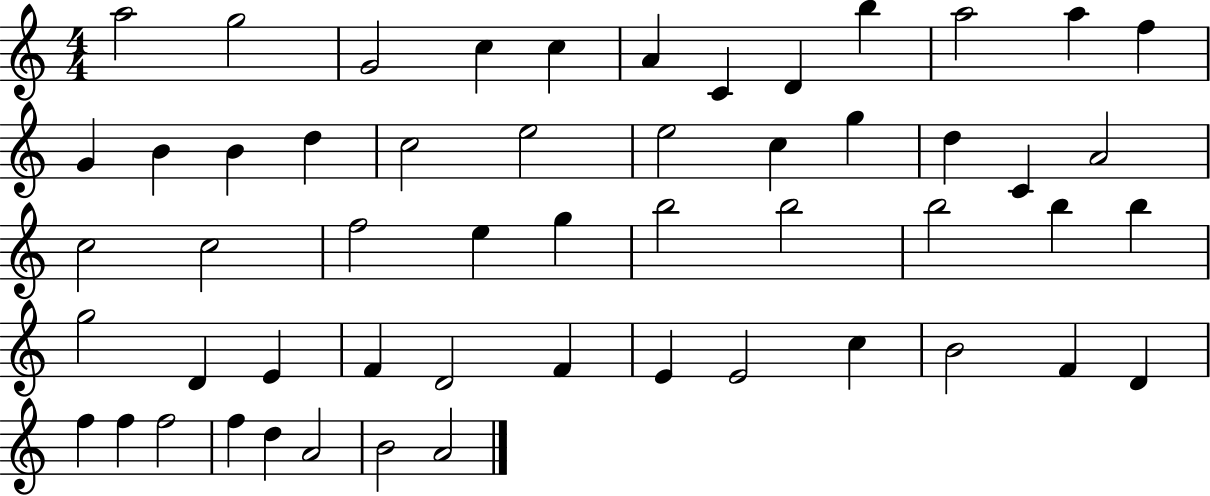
X:1
T:
M:4/4
L:1/8
K:C
a4 g4 | G4 c2 c2 | A2 C2 D2 b2 | a4 a2 f2 |
G2 B2 B2 d2 | c4 e4 | e4 c2 g2 | d2 C2 A4 |
c4 c4 | f4 e2 g2 | b4 b4 | b4 b2 b2 |
g4 D2 E2 | F2 D4 F2 | E2 E4 c2 | B4 F2 D2 |
f2 f2 f4 | f2 d2 A4 | B4 A4 |]